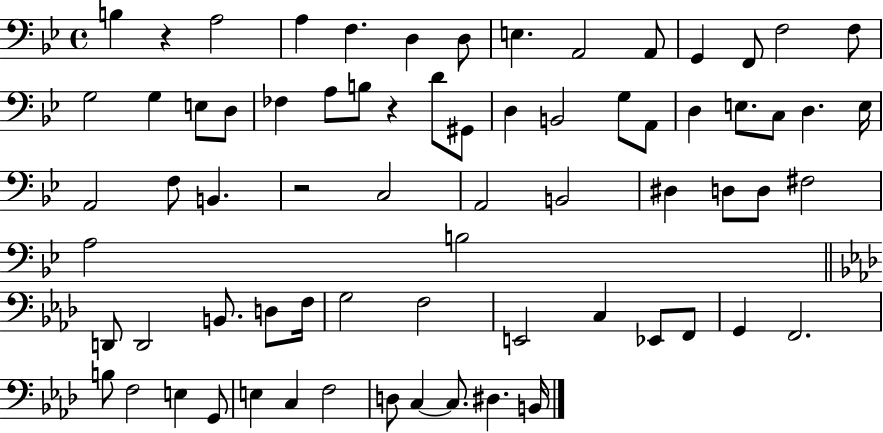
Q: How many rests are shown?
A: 3